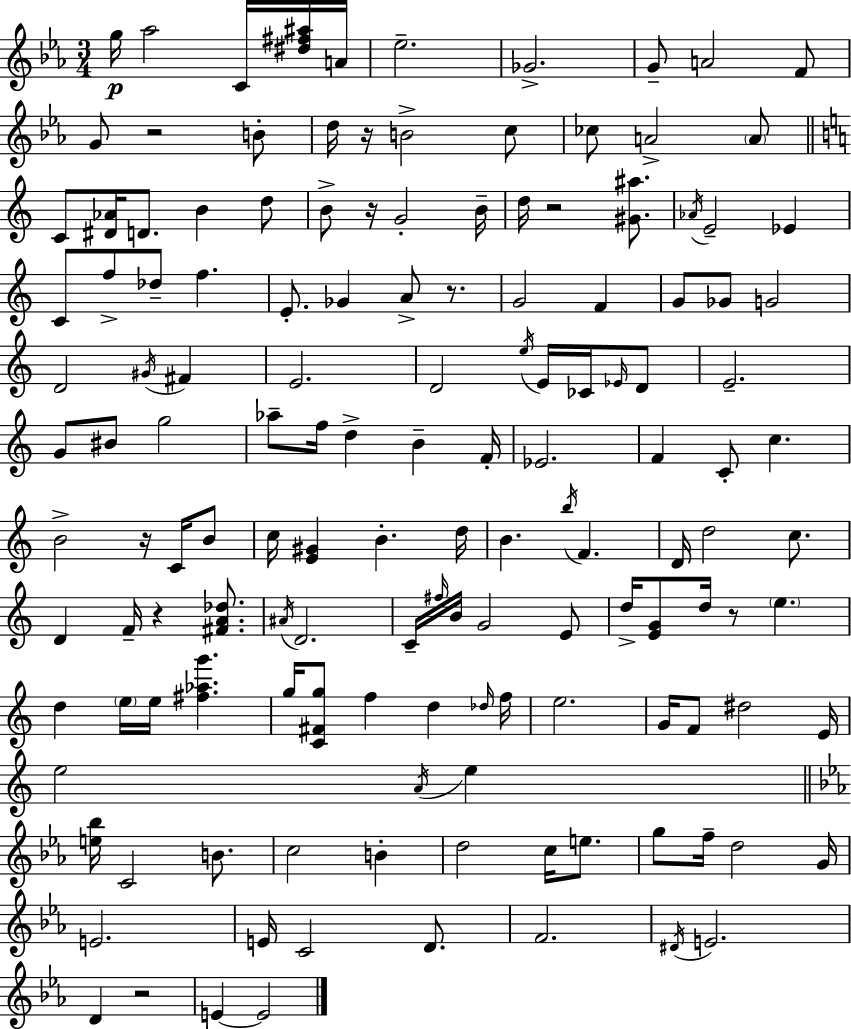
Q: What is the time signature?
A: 3/4